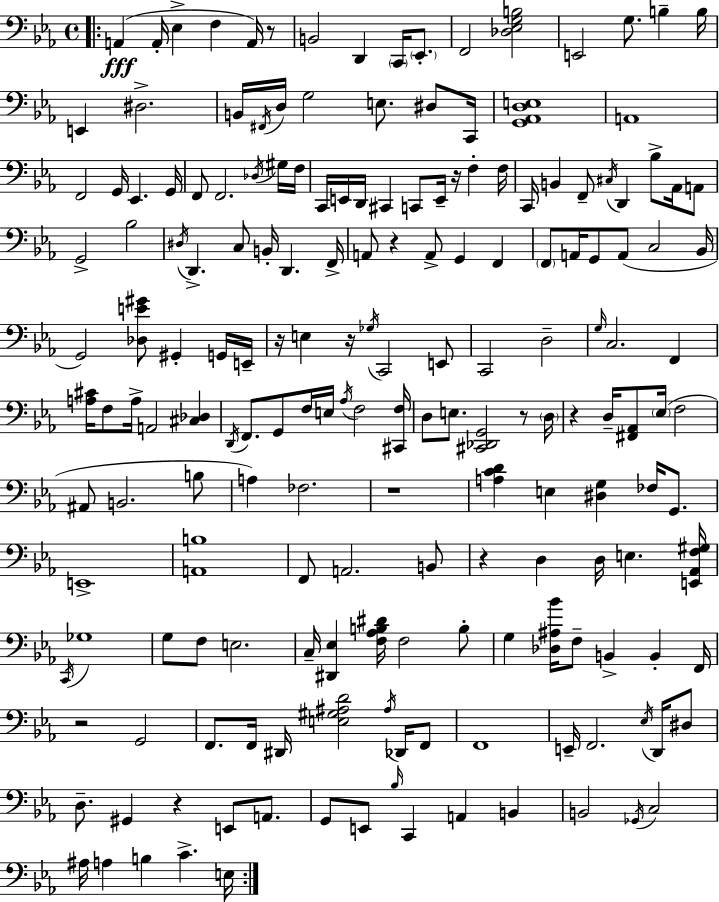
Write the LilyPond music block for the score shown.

{
  \clef bass
  \time 4/4
  \defaultTimeSignature
  \key c \minor
  \repeat volta 2 { \bar ".|:" a,4(\fff a,16-. ees4-> f4 a,16) r8 | b,2 d,4 \parenthesize c,16 \parenthesize ees,8.-. | f,2 <des ees g b>2 | e,2 g8. b4-- b16 | \break e,4 dis2.-> | b,16 \acciaccatura { fis,16 } d16 g2 e8. dis8 c,16 | <g, aes, d e>1 | a,1 | \break f,2 g,16 ees,4. g,16 | f,8 f,2. \acciaccatura { des16 } gis16 f16 | c,16 e,16 d,16 cis,4 c,8 e,16-- r16 f4-. f16 | c,16 b,4 f,8-- \acciaccatura { cis16 } d,4 bes8-> aes,16 a,8 | \break g,2-> bes2 | \acciaccatura { dis16 } d,4.-> c8 b,16-. d,4. f,16-> | a,8 r4 a,8-> g,4 f,4 | \parenthesize f,8 a,16 g,8 a,8( c2 bes,16 | \break g,2) <des e' gis'>8 gis,4-. g,16 e,16-- | r16 e4 r16 \acciaccatura { ges16 } c,2 e,8 | c,2 d2-- | \grace { g16 } c2. f,4 | \break <a cis'>16 f8 a16-> a,2 <cis des>4 | \acciaccatura { d,16 } f,8. g,8 f16 e16 \acciaccatura { aes16 } f2 <cis, f>16 | d8 e8. <cis, des, g,>2 r8 \parenthesize d16 | r4 d16-- <fis, aes,>8 \parenthesize ees16( f2 | \break ais,8 b,2. b8 | a4) fes2. | r1 | <a c' d'>4 e4 <dis g>4 fes16 g,8. | \break e,1-> | <a, b>1 | f,8 a,2. b,8 | r4 d4 d16 e4. <e, aes, f gis>16 | \break \acciaccatura { c,16 } ges1 | g8 f8 e2. | c16-- <dis, ees>4 <f aes b dis'>16 f2 b8-. | g4 <des ais bes'>16 f8-- b,4-> b,4-. f,16 | \break r2 g,2 | f,8. f,16 dis,16 <e gis ais d'>2 \acciaccatura { ais16 } des,16 f,8 | f,1 | e,16-- f,2. \acciaccatura { ees16 } d,16 dis8 | \break d8.-- gis,4 r4 e,8 a,8. | g,8 e,8 \grace { bes16 } c,4 a,4 b,4 | b,2 \acciaccatura { ges,16 } c2 | ais16 a4 b4 c'4.-> e16 | \break }
}